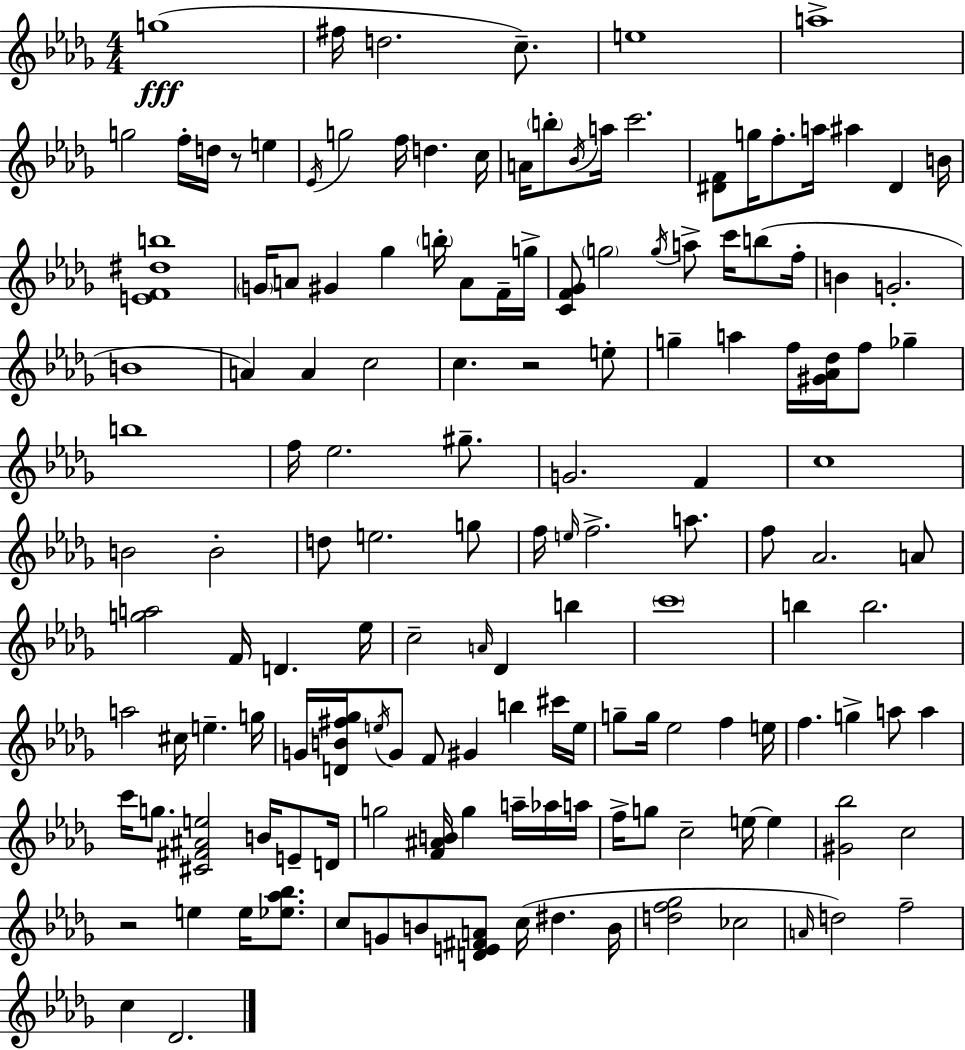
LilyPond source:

{
  \clef treble
  \numericTimeSignature
  \time 4/4
  \key bes \minor
  g''1(\fff | fis''16 d''2. c''8.--) | e''1 | a''1-> | \break g''2 f''16-. d''16 r8 e''4 | \acciaccatura { ees'16 } g''2 f''16 d''4. c''16 | a'16 \parenthesize b''8-. \acciaccatura { bes'16 } a''16 c'''2. | <dis' f'>8 g''16 f''8.-. a''16 ais''4 dis'4 b'16 | \break <e' f' dis'' b''>1 | \parenthesize g'16 a'8 gis'4 ges''4 \parenthesize b''16-. a'8 f'16-- g''16-> | <c' f' ges'>8 \parenthesize g''2 \acciaccatura { g''16 } a''8-> c'''16 b''8( f''16-. | b'4 g'2.-. | \break b'1 | a'4) a'4 c''2 | c''4. r2 e''8-. | g''4-- a''4 f''16 <gis' aes' des''>16 f''8 ges''4-- | \break b''1 | f''16 ees''2. gis''8.-- | g'2. f'4 | c''1 | \break b'2 b'2-. | d''8 e''2. g''8 | f''16 \grace { e''16 } f''2.-> a''8. | f''8 aes'2. a'8 | \break <g'' a''>2 f'16 d'4. ees''16 | c''2-- \grace { a'16 } des'4 b''4 | \parenthesize c'''1 | b''4 b''2. | \break a''2 cis''16 e''4.-- g''16 | g'16 <d' b' fis'' ges''>16 \acciaccatura { e''16 } g'8 f'8 gis'4 b''4 cis'''16 e''16 | g''8-- g''16 ees''2 f''4 e''16 | f''4. g''4-> a''8 a''4 | \break c'''16 g''8. <cis' fis' ais' e''>2 b'16 e'8-- d'16 | g''2 <f' ais' b'>16 g''4 a''16-- aes''16 a''16 | f''16-> g''8 c''2-- e''16~ e''4 | <gis' bes''>2 c''2 | \break r2 e''4 e''16 <ees'' aes'' bes''>8. | c''8 g'8 b'8 <d' e' fis' a'>8 c''16( dis''4. b'16 | <d'' f'' ges''>2 ces''2 | \grace { a'16 }) d''2 f''2-- | \break c''4 des'2. | \bar "|."
}